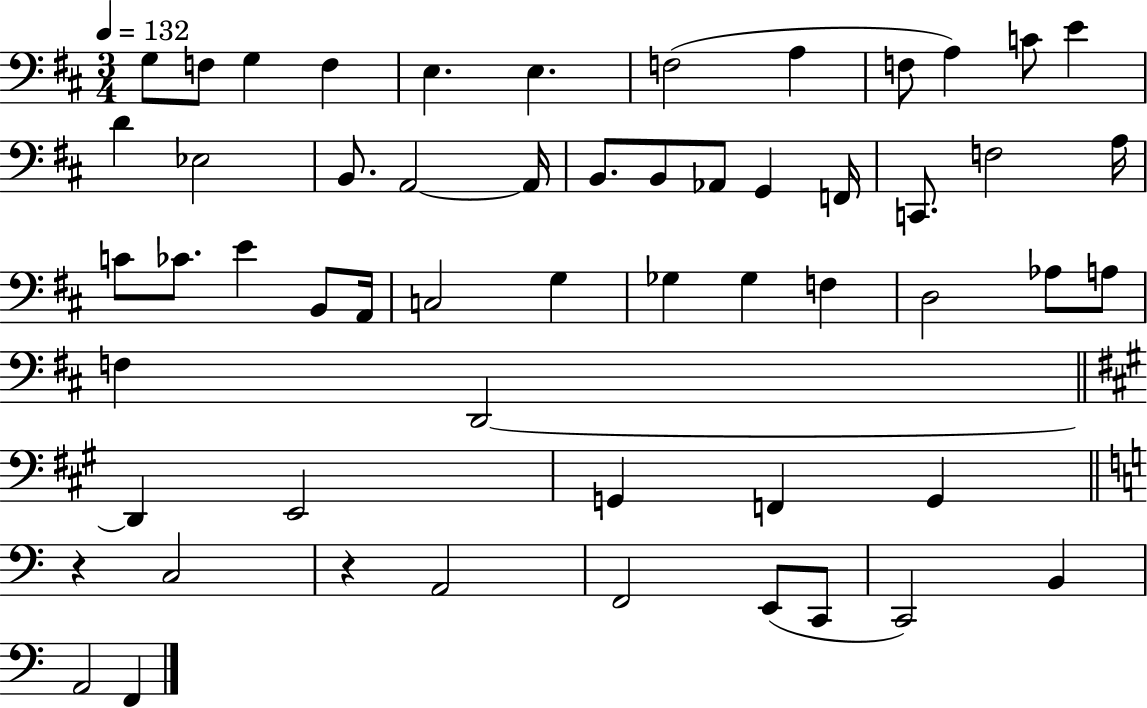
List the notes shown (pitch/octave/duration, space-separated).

G3/e F3/e G3/q F3/q E3/q. E3/q. F3/h A3/q F3/e A3/q C4/e E4/q D4/q Eb3/h B2/e. A2/h A2/s B2/e. B2/e Ab2/e G2/q F2/s C2/e. F3/h A3/s C4/e Cb4/e. E4/q B2/e A2/s C3/h G3/q Gb3/q Gb3/q F3/q D3/h Ab3/e A3/e F3/q D2/h D2/q E2/h G2/q F2/q G2/q R/q C3/h R/q A2/h F2/h E2/e C2/e C2/h B2/q A2/h F2/q